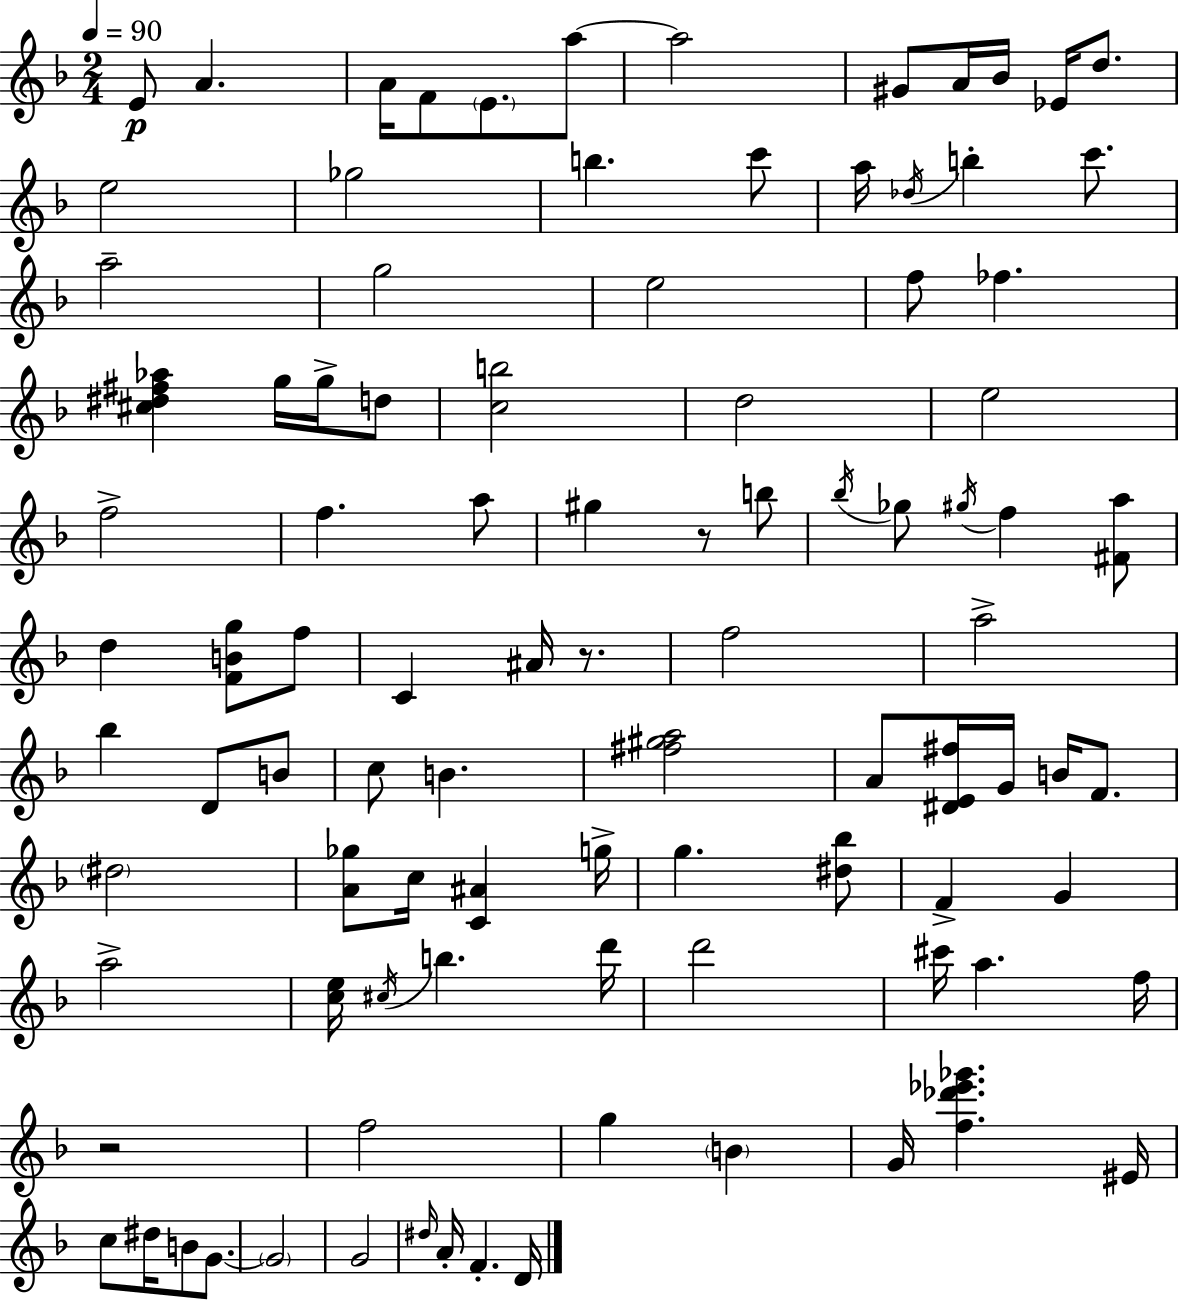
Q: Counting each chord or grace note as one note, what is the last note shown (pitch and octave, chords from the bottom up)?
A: D4